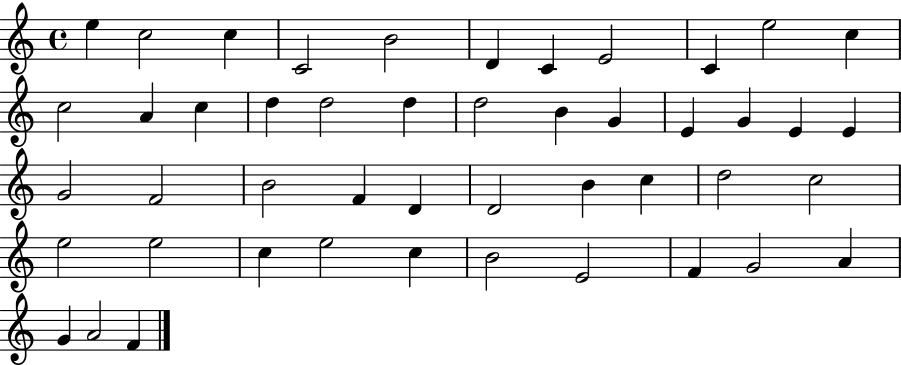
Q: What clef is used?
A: treble